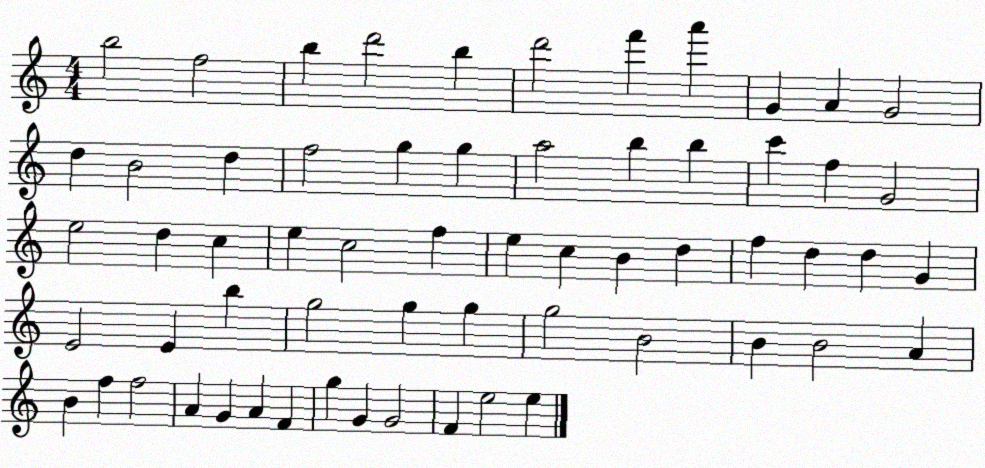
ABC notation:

X:1
T:
M:4/4
L:1/8
K:C
b4 f4 | b2 d'4 b2 | d'4 f'2 a'2 | G2 A2 G4 |
d2 B4 d2 | f4 g2 g2 | a4 b2 b2 | c'2 f2 G4 |
e4 d2 c2 | e2 c4 f2 | e2 c2 B2 d2 | f2 d2 d2 G2 |
E4 E2 b2 | g4 g2 g2 | g4 B4 | B2 B4 A2 |
B2 f2 f4 | A2 G2 A2 F2 | g2 G2 G4 | F2 e4 e2 |]